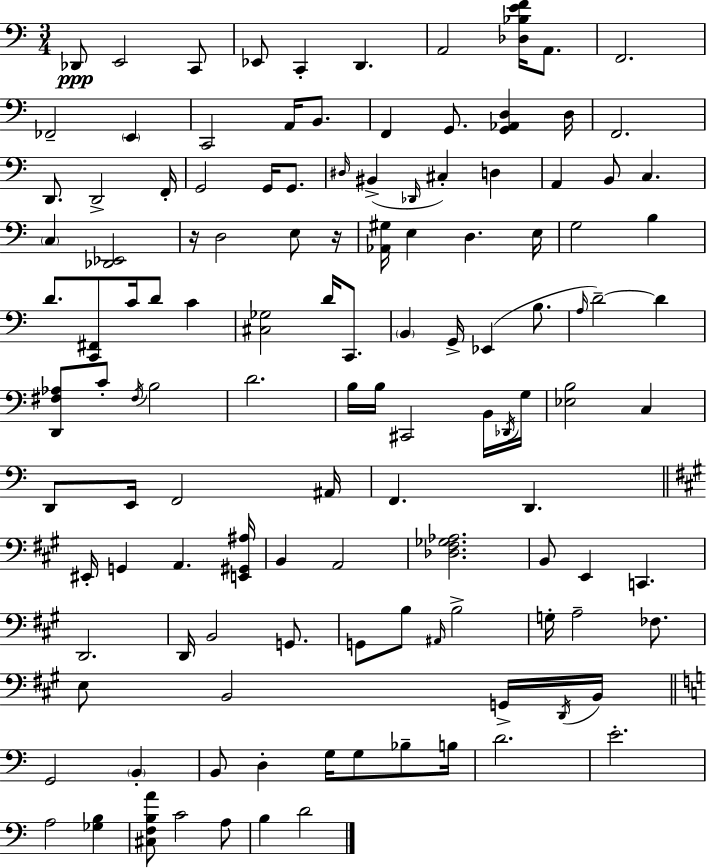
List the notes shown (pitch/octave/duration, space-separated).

Db2/e E2/h C2/e Eb2/e C2/q D2/q. A2/h [Db3,Bb3,E4,F4]/s A2/e. F2/h. Fb2/h E2/q C2/h A2/s B2/e. F2/q G2/e. [G2,Ab2,D3]/q D3/s F2/h. D2/e. D2/h F2/s G2/h G2/s G2/e. {D#3/s} B#2/q {Db2/s} C#3/q D3/q A2/q B2/e C3/q. C3/q [Db2,Eb2]/h R/s D3/h E3/e R/s [Ab2,G#3]/s E3/q D3/q. E3/s G3/h B3/q D4/e. [C2,F#2]/e C4/s D4/e C4/q [C#3,Gb3]/h D4/s C2/e. B2/q G2/s Eb2/q B3/e. {A3/s} D4/h D4/q [D2,F#3,Ab3]/e C4/e {F#3/s} B3/h D4/h. B3/s B3/s C#2/h B2/s {Db2/s} G3/s [Eb3,B3]/h C3/q D2/e E2/s F2/h A#2/s F2/q. D2/q. E#2/s G2/q A2/q. [E2,G#2,A#3]/s B2/q A2/h [Db3,F#3,Gb3,Ab3]/h. B2/e E2/q C2/q. D2/h. D2/s B2/h G2/e. G2/e B3/e {A#2/s} B3/h G3/s A3/h Fb3/e. E3/e B2/h G2/s {D2/s} B2/s G2/h B2/q B2/e D3/q G3/s G3/e Bb3/e B3/s D4/h. E4/h. A3/h [Gb3,B3]/q [C#3,F3,B3,A4]/e C4/h A3/e B3/q D4/h